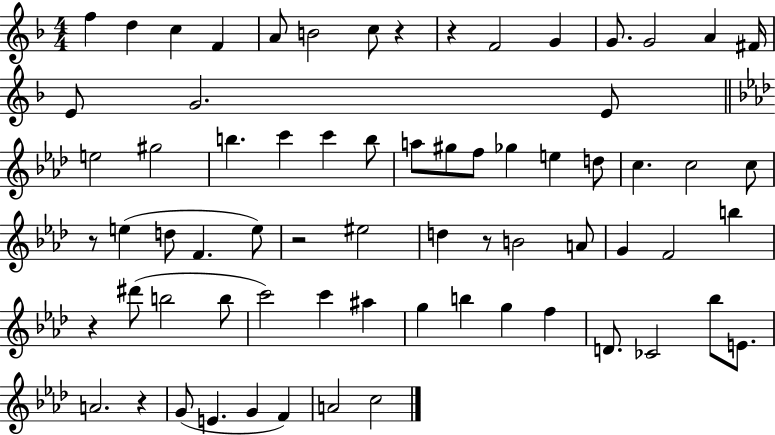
F5/q D5/q C5/q F4/q A4/e B4/h C5/e R/q R/q F4/h G4/q G4/e. G4/h A4/q F#4/s E4/e G4/h. E4/e E5/h G#5/h B5/q. C6/q C6/q B5/e A5/e G#5/e F5/e Gb5/q E5/q D5/e C5/q. C5/h C5/e R/e E5/q D5/e F4/q. E5/e R/h E#5/h D5/q R/e B4/h A4/e G4/q F4/h B5/q R/q D#6/e B5/h B5/e C6/h C6/q A#5/q G5/q B5/q G5/q F5/q D4/e. Cb4/h Bb5/e E4/e. A4/h. R/q G4/e E4/q. G4/q F4/q A4/h C5/h